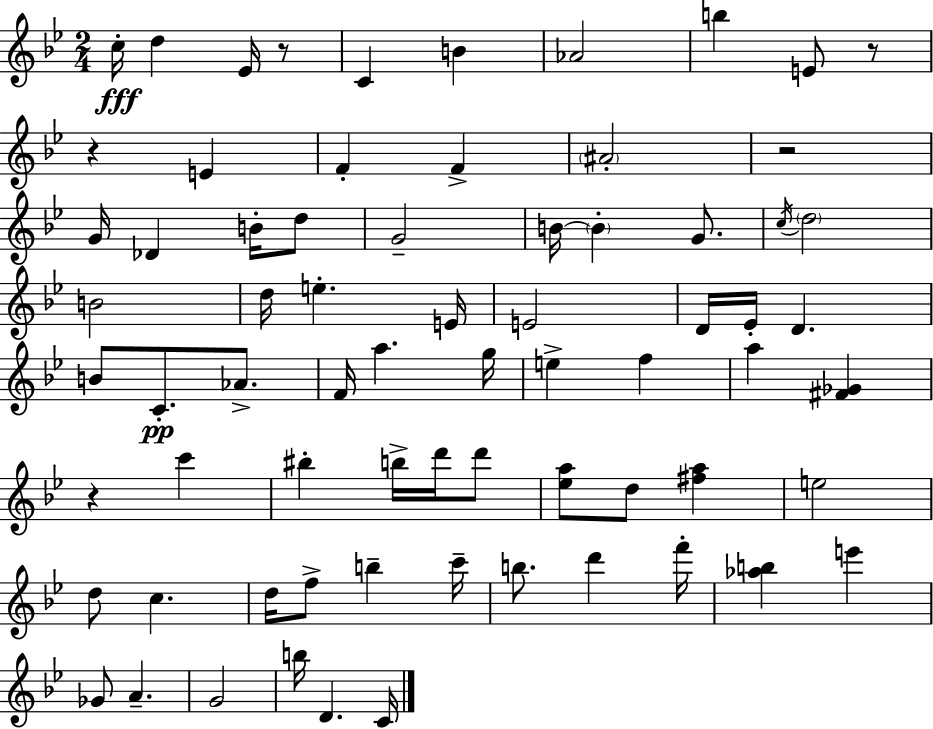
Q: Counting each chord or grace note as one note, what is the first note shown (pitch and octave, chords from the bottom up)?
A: C5